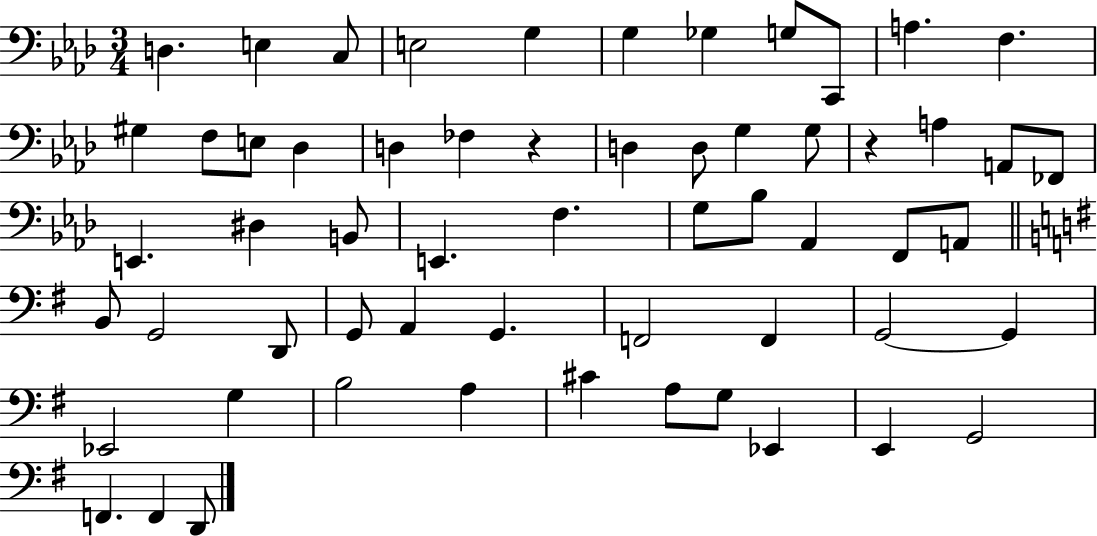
{
  \clef bass
  \numericTimeSignature
  \time 3/4
  \key aes \major
  d4. e4 c8 | e2 g4 | g4 ges4 g8 c,8 | a4. f4. | \break gis4 f8 e8 des4 | d4 fes4 r4 | d4 d8 g4 g8 | r4 a4 a,8 fes,8 | \break e,4. dis4 b,8 | e,4. f4. | g8 bes8 aes,4 f,8 a,8 | \bar "||" \break \key g \major b,8 g,2 d,8 | g,8 a,4 g,4. | f,2 f,4 | g,2~ g,4 | \break ees,2 g4 | b2 a4 | cis'4 a8 g8 ees,4 | e,4 g,2 | \break f,4. f,4 d,8 | \bar "|."
}